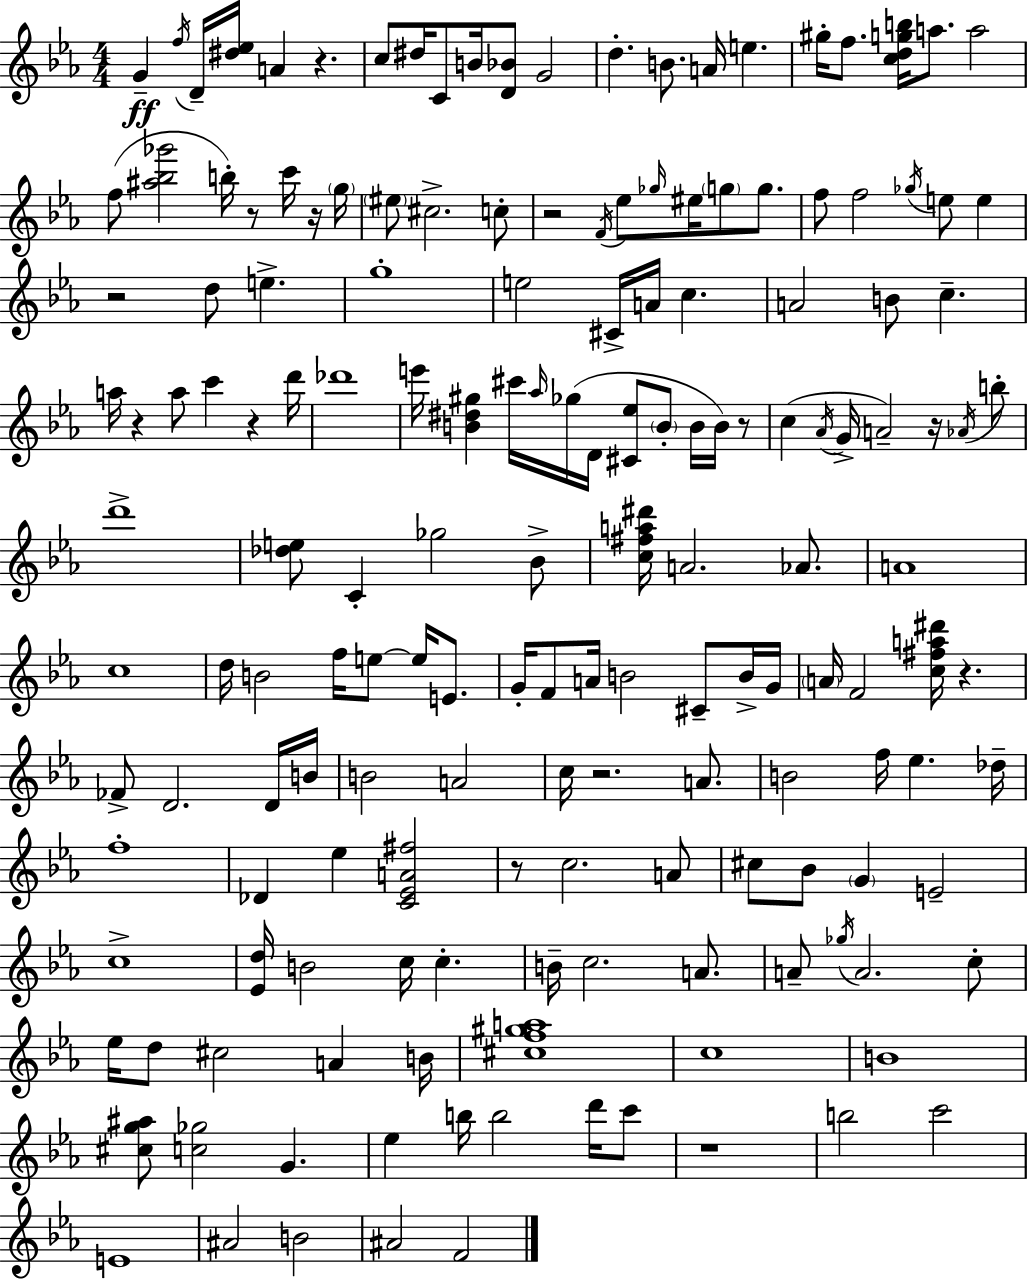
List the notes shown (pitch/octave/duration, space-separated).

G4/q {F5/s} D4/s [D#5,Eb5]/s A4/q R/q. C5/e D#5/s C4/e B4/s [D4,Bb4]/e G4/h D5/q. B4/e. A4/s E5/q. G#5/s F5/e. [C5,D5,G5,B5]/s A5/e. A5/h F5/e [A#5,Bb5,Gb6]/h B5/s R/e C6/s R/s G5/s E#5/e C#5/h. C5/e R/h {F4/s} Eb5/e {Gb5/s} E#5/s G5/e G5/e. F5/e F5/h {Gb5/s} E5/e E5/q R/h D5/e E5/q. G5/w E5/h C#4/s A4/s C5/q. A4/h B4/e C5/q. A5/s R/q A5/e C6/q R/q D6/s Db6/w E6/s [B4,D#5,G#5]/q C#6/s {Ab5/s} Gb5/s D4/s [C#4,Eb5]/e B4/e B4/s B4/s R/e C5/q {Ab4/s} G4/s A4/h R/s {Ab4/s} B5/e D6/w [Db5,E5]/e C4/q Gb5/h Bb4/e [C5,F#5,A5,D#6]/s A4/h. Ab4/e. A4/w C5/w D5/s B4/h F5/s E5/e E5/s E4/e. G4/s F4/e A4/s B4/h C#4/e B4/s G4/s A4/s F4/h [C5,F#5,A5,D#6]/s R/q. Fb4/e D4/h. D4/s B4/s B4/h A4/h C5/s R/h. A4/e. B4/h F5/s Eb5/q. Db5/s F5/w Db4/q Eb5/q [C4,Eb4,A4,F#5]/h R/e C5/h. A4/e C#5/e Bb4/e G4/q E4/h C5/w [Eb4,D5]/s B4/h C5/s C5/q. B4/s C5/h. A4/e. A4/e {Gb5/s} A4/h. C5/e Eb5/s D5/e C#5/h A4/q B4/s [C#5,F5,G#5,A5]/w C5/w B4/w [C#5,G5,A#5]/e [C5,Gb5]/h G4/q. Eb5/q B5/s B5/h D6/s C6/e R/w B5/h C6/h E4/w A#4/h B4/h A#4/h F4/h